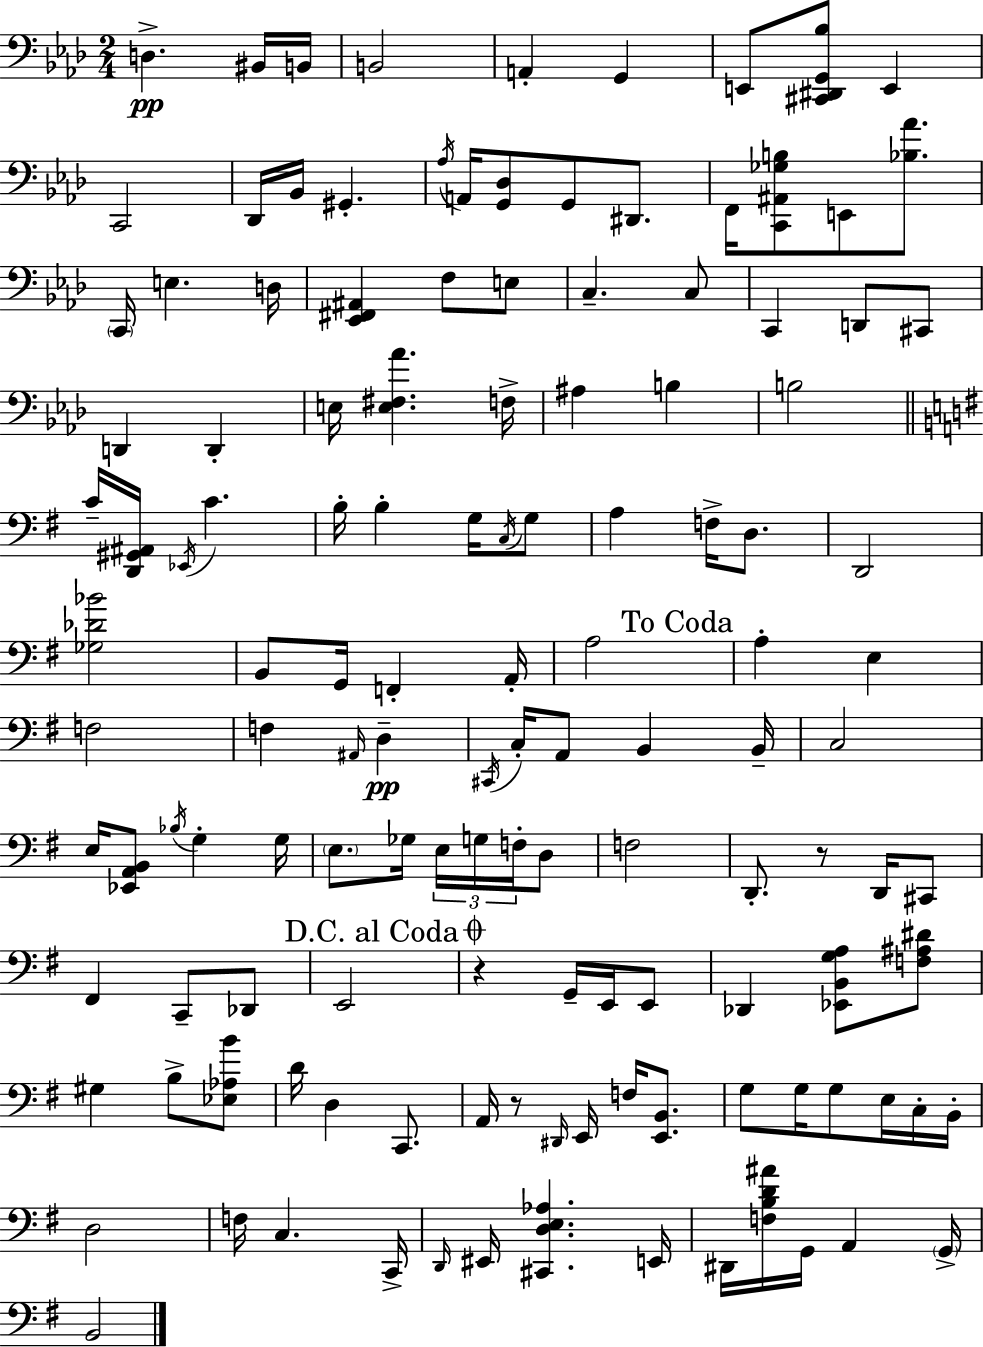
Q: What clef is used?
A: bass